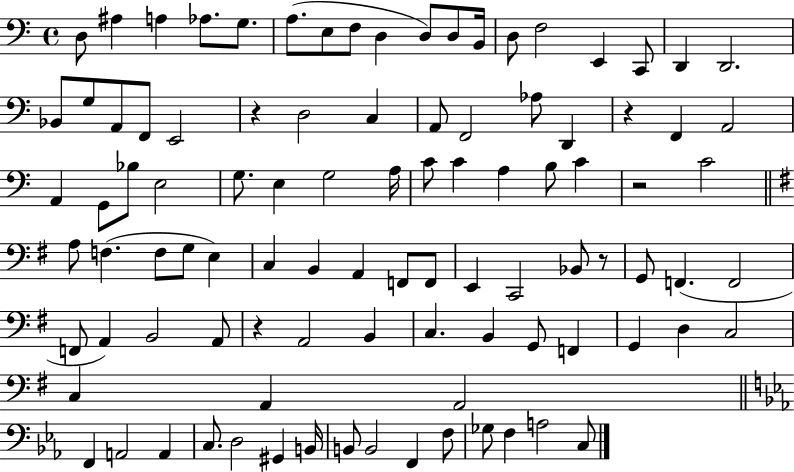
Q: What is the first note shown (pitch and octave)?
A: D3